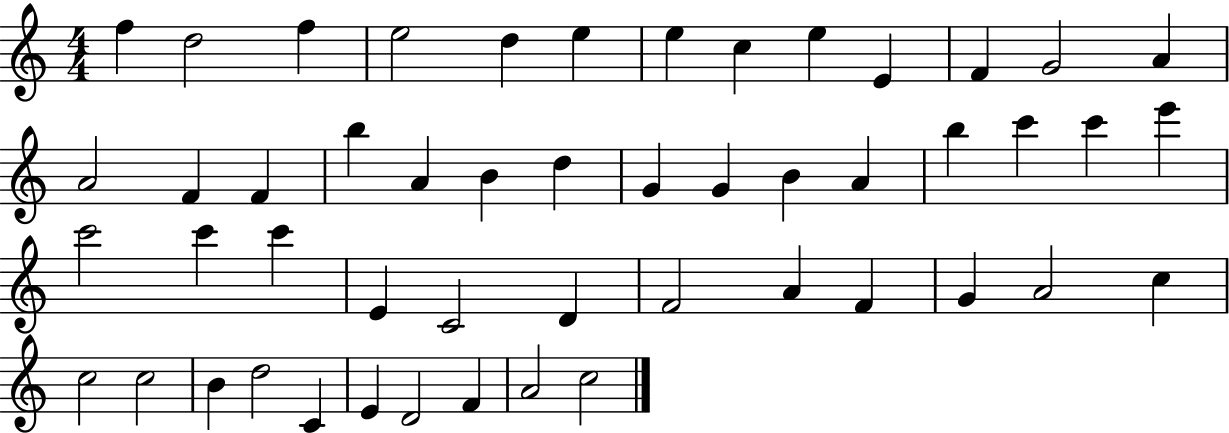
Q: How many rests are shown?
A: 0